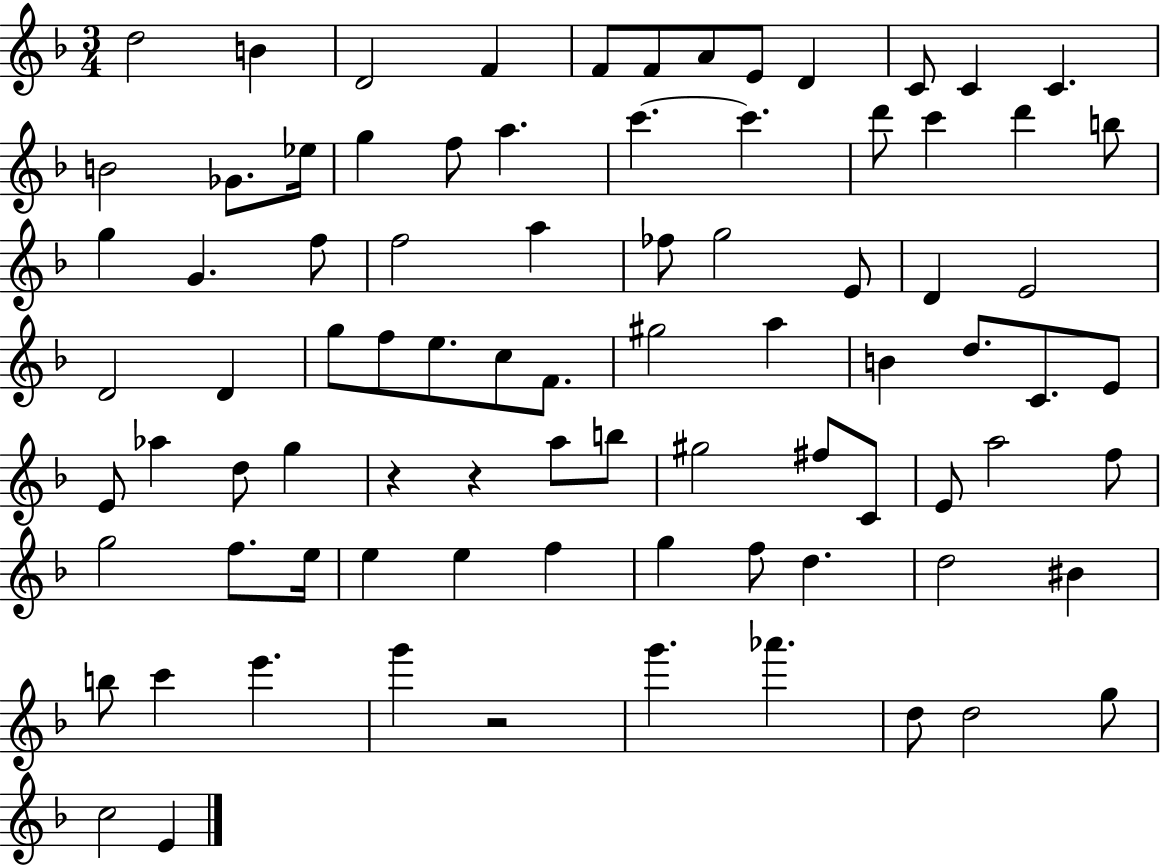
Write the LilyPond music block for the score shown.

{
  \clef treble
  \numericTimeSignature
  \time 3/4
  \key f \major
  d''2 b'4 | d'2 f'4 | f'8 f'8 a'8 e'8 d'4 | c'8 c'4 c'4. | \break b'2 ges'8. ees''16 | g''4 f''8 a''4. | c'''4.~ c'''4. | d'''8 c'''4 d'''4 b''8 | \break g''4 g'4. f''8 | f''2 a''4 | fes''8 g''2 e'8 | d'4 e'2 | \break d'2 d'4 | g''8 f''8 e''8. c''8 f'8. | gis''2 a''4 | b'4 d''8. c'8. e'8 | \break e'8 aes''4 d''8 g''4 | r4 r4 a''8 b''8 | gis''2 fis''8 c'8 | e'8 a''2 f''8 | \break g''2 f''8. e''16 | e''4 e''4 f''4 | g''4 f''8 d''4. | d''2 bis'4 | \break b''8 c'''4 e'''4. | g'''4 r2 | g'''4. aes'''4. | d''8 d''2 g''8 | \break c''2 e'4 | \bar "|."
}